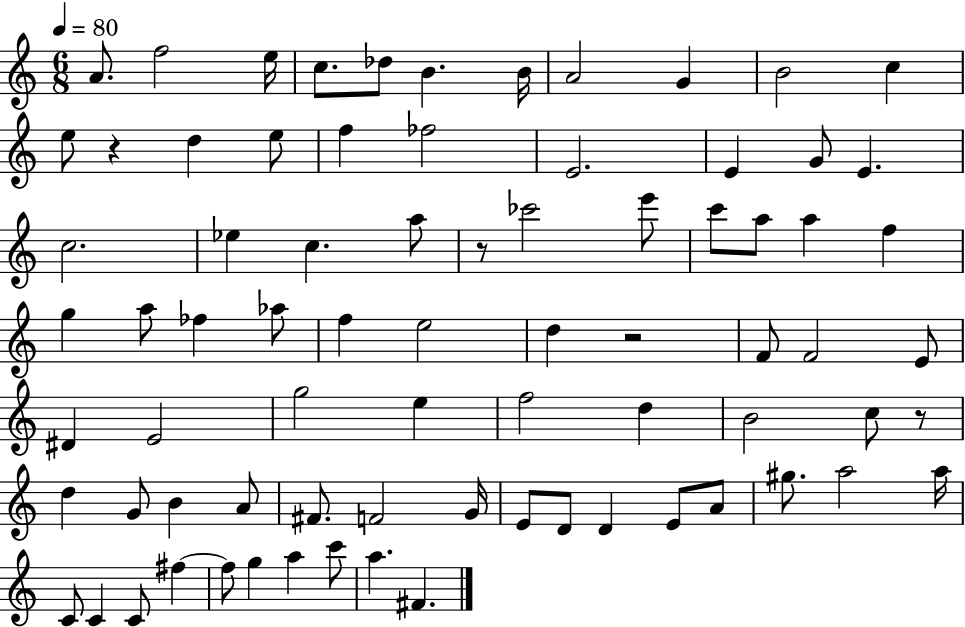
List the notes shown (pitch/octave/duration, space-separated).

A4/e. F5/h E5/s C5/e. Db5/e B4/q. B4/s A4/h G4/q B4/h C5/q E5/e R/q D5/q E5/e F5/q Fb5/h E4/h. E4/q G4/e E4/q. C5/h. Eb5/q C5/q. A5/e R/e Cb6/h E6/e C6/e A5/e A5/q F5/q G5/q A5/e Fb5/q Ab5/e F5/q E5/h D5/q R/h F4/e F4/h E4/e D#4/q E4/h G5/h E5/q F5/h D5/q B4/h C5/e R/e D5/q G4/e B4/q A4/e F#4/e. F4/h G4/s E4/e D4/e D4/q E4/e A4/e G#5/e. A5/h A5/s C4/e C4/q C4/e F#5/q F#5/e G5/q A5/q C6/e A5/q. F#4/q.